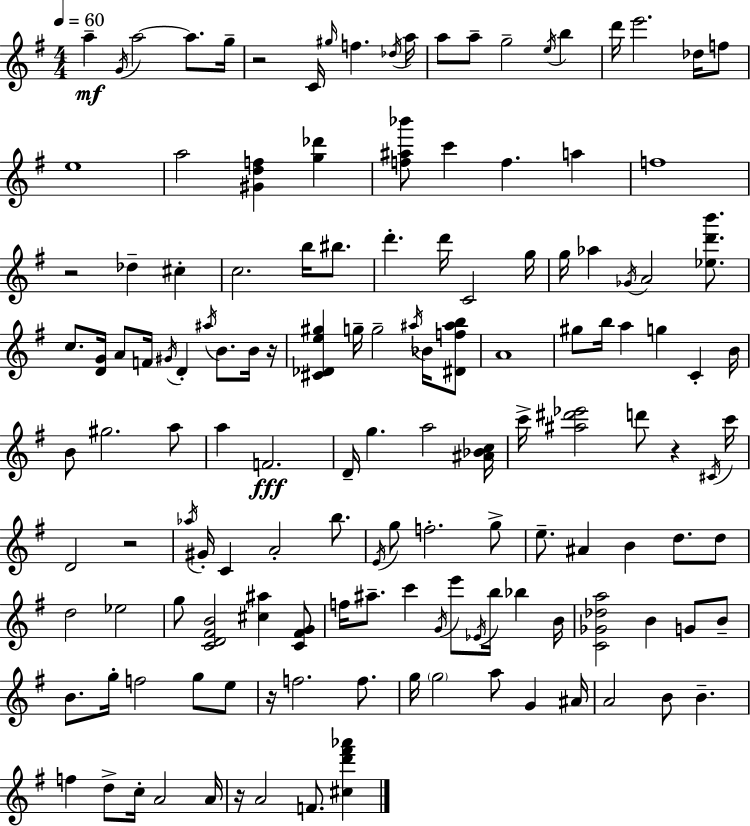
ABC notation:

X:1
T:
M:4/4
L:1/8
Q:1/4=60
K:Em
!mf!!tenuto!a2 {/G/2} a4- a3/2 !tenuto!g/2 | z4 C/2 {^g/2} =f3 {/_d/2} a/2 | a !tenuto!a !tenuto!g4 {/e/2} b2 | d'/2 e'6 _d/2 =f |
e8 | a4 [^Gd=f]2 [=g_d']2 | [=f^a_b'] c'2 =f3 =a2 | =f8 |
z4 !tenuto!_d2 .^c2 | c6 b/2 ^b3/2 | .d'3 d'/2 C4 g/2 | g/2 _a2 {/_G/2} =A4 [_ed'b']3/2 |
c3/2 [DG]/2 A =F/2 {/^G/2} .D2 {/^a/2} B3/2 B/2 z/2 | [^C_De^g]2 !tenuto!=g/2 !tenuto!=g4 {/^a/2} _B/2 [^D=f^a=b] | A8 | ^g b/2 a2 =g2 .C2 B/2 |
B ^g6 a | a2 !fff!=F6 | !tenuto!D/2 g3 a4 [^A_Bc]/2 | !accent!c'/2 [^a^d'_e']4 =d' z2 {/^C/2} =c'/2 |
D4 z4 | {/_a/2} .^G/2 C2 .=A4 b3/2 | {/E/2} g .=f6 !accent!g | !tenuto!e3/2 ^A2 B2 d3/2 d |
d4 _e4 | g [CDFB]4 [^c^a]2 [=CFG] | =f/2 !tenuto!^a3/2 c'2 {/G/2} e' {/_E/2} b/2 _b2 =B/2 | [C_G_da]4 B2 =G !tenuto!B |
B3/2 .g/2 =f4 g e | z/2 =f6 =f3/2 | g/2 g4 a G2 ^A/2 | A4 B !tenuto!B3 |
=f2 !accent!d .c/2 A4 A/2 | z/2 A4 =F3/2 [^cd'^f'_a']2 |]